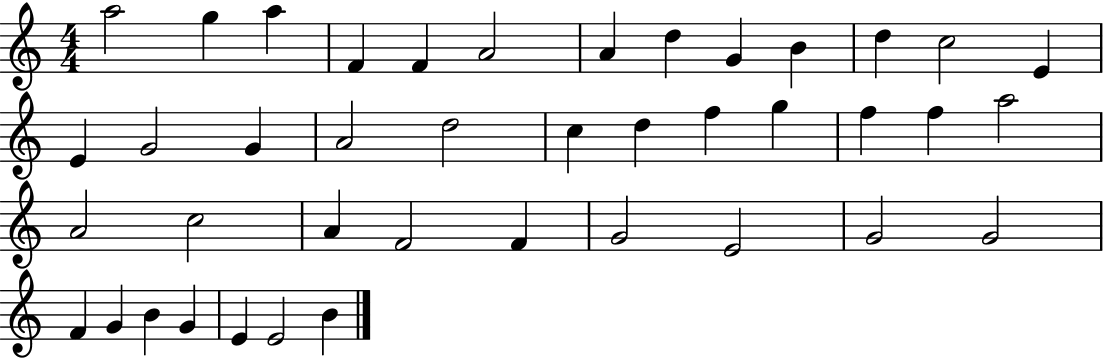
A5/h G5/q A5/q F4/q F4/q A4/h A4/q D5/q G4/q B4/q D5/q C5/h E4/q E4/q G4/h G4/q A4/h D5/h C5/q D5/q F5/q G5/q F5/q F5/q A5/h A4/h C5/h A4/q F4/h F4/q G4/h E4/h G4/h G4/h F4/q G4/q B4/q G4/q E4/q E4/h B4/q